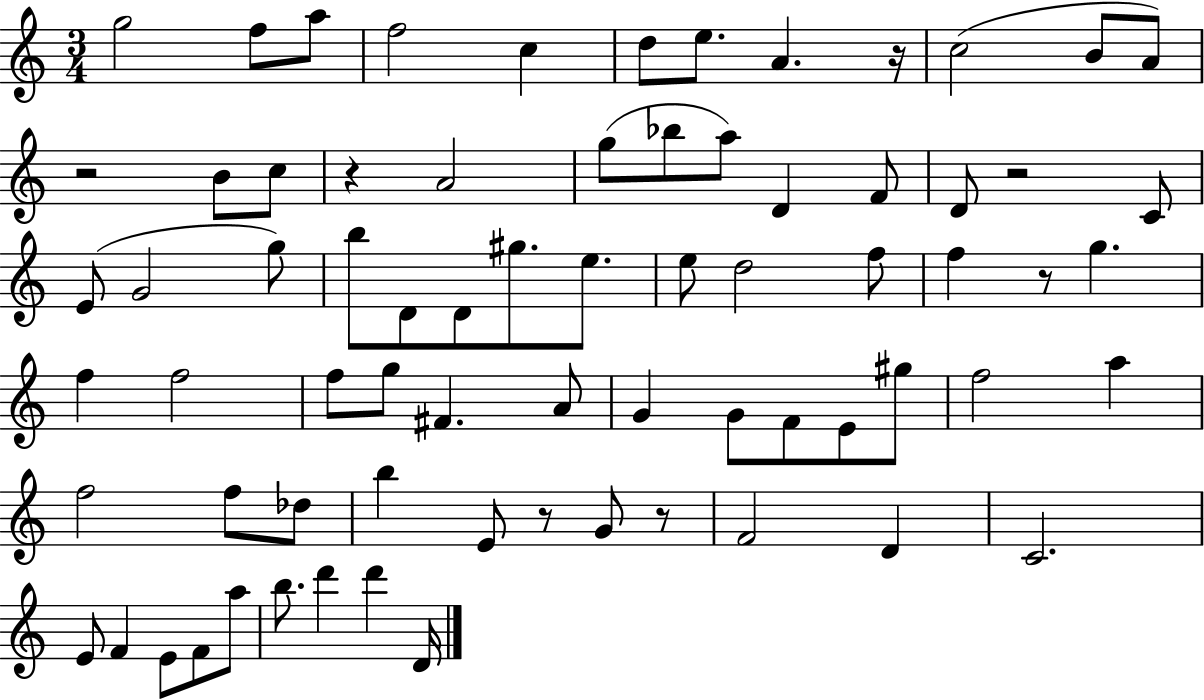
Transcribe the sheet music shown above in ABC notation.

X:1
T:
M:3/4
L:1/8
K:C
g4 f a | f4 c2 | d e3/2 A3 z/2 | (c4 B A) |
z4 B c | z2 A4 | (g _b a) D2 F | D z4 C |
(E G4 g) | b D D ^g3/2 e3/2 | e d4 f | f2 z g3 |
f2 f4 | f g ^F3 A | G2 G F E ^g | f4 a2 |
f4 f _d | b2 E z G z | F4 D2 | C6 |
E F2 E F a | b3/2 d'2 d'2 D/2 |]